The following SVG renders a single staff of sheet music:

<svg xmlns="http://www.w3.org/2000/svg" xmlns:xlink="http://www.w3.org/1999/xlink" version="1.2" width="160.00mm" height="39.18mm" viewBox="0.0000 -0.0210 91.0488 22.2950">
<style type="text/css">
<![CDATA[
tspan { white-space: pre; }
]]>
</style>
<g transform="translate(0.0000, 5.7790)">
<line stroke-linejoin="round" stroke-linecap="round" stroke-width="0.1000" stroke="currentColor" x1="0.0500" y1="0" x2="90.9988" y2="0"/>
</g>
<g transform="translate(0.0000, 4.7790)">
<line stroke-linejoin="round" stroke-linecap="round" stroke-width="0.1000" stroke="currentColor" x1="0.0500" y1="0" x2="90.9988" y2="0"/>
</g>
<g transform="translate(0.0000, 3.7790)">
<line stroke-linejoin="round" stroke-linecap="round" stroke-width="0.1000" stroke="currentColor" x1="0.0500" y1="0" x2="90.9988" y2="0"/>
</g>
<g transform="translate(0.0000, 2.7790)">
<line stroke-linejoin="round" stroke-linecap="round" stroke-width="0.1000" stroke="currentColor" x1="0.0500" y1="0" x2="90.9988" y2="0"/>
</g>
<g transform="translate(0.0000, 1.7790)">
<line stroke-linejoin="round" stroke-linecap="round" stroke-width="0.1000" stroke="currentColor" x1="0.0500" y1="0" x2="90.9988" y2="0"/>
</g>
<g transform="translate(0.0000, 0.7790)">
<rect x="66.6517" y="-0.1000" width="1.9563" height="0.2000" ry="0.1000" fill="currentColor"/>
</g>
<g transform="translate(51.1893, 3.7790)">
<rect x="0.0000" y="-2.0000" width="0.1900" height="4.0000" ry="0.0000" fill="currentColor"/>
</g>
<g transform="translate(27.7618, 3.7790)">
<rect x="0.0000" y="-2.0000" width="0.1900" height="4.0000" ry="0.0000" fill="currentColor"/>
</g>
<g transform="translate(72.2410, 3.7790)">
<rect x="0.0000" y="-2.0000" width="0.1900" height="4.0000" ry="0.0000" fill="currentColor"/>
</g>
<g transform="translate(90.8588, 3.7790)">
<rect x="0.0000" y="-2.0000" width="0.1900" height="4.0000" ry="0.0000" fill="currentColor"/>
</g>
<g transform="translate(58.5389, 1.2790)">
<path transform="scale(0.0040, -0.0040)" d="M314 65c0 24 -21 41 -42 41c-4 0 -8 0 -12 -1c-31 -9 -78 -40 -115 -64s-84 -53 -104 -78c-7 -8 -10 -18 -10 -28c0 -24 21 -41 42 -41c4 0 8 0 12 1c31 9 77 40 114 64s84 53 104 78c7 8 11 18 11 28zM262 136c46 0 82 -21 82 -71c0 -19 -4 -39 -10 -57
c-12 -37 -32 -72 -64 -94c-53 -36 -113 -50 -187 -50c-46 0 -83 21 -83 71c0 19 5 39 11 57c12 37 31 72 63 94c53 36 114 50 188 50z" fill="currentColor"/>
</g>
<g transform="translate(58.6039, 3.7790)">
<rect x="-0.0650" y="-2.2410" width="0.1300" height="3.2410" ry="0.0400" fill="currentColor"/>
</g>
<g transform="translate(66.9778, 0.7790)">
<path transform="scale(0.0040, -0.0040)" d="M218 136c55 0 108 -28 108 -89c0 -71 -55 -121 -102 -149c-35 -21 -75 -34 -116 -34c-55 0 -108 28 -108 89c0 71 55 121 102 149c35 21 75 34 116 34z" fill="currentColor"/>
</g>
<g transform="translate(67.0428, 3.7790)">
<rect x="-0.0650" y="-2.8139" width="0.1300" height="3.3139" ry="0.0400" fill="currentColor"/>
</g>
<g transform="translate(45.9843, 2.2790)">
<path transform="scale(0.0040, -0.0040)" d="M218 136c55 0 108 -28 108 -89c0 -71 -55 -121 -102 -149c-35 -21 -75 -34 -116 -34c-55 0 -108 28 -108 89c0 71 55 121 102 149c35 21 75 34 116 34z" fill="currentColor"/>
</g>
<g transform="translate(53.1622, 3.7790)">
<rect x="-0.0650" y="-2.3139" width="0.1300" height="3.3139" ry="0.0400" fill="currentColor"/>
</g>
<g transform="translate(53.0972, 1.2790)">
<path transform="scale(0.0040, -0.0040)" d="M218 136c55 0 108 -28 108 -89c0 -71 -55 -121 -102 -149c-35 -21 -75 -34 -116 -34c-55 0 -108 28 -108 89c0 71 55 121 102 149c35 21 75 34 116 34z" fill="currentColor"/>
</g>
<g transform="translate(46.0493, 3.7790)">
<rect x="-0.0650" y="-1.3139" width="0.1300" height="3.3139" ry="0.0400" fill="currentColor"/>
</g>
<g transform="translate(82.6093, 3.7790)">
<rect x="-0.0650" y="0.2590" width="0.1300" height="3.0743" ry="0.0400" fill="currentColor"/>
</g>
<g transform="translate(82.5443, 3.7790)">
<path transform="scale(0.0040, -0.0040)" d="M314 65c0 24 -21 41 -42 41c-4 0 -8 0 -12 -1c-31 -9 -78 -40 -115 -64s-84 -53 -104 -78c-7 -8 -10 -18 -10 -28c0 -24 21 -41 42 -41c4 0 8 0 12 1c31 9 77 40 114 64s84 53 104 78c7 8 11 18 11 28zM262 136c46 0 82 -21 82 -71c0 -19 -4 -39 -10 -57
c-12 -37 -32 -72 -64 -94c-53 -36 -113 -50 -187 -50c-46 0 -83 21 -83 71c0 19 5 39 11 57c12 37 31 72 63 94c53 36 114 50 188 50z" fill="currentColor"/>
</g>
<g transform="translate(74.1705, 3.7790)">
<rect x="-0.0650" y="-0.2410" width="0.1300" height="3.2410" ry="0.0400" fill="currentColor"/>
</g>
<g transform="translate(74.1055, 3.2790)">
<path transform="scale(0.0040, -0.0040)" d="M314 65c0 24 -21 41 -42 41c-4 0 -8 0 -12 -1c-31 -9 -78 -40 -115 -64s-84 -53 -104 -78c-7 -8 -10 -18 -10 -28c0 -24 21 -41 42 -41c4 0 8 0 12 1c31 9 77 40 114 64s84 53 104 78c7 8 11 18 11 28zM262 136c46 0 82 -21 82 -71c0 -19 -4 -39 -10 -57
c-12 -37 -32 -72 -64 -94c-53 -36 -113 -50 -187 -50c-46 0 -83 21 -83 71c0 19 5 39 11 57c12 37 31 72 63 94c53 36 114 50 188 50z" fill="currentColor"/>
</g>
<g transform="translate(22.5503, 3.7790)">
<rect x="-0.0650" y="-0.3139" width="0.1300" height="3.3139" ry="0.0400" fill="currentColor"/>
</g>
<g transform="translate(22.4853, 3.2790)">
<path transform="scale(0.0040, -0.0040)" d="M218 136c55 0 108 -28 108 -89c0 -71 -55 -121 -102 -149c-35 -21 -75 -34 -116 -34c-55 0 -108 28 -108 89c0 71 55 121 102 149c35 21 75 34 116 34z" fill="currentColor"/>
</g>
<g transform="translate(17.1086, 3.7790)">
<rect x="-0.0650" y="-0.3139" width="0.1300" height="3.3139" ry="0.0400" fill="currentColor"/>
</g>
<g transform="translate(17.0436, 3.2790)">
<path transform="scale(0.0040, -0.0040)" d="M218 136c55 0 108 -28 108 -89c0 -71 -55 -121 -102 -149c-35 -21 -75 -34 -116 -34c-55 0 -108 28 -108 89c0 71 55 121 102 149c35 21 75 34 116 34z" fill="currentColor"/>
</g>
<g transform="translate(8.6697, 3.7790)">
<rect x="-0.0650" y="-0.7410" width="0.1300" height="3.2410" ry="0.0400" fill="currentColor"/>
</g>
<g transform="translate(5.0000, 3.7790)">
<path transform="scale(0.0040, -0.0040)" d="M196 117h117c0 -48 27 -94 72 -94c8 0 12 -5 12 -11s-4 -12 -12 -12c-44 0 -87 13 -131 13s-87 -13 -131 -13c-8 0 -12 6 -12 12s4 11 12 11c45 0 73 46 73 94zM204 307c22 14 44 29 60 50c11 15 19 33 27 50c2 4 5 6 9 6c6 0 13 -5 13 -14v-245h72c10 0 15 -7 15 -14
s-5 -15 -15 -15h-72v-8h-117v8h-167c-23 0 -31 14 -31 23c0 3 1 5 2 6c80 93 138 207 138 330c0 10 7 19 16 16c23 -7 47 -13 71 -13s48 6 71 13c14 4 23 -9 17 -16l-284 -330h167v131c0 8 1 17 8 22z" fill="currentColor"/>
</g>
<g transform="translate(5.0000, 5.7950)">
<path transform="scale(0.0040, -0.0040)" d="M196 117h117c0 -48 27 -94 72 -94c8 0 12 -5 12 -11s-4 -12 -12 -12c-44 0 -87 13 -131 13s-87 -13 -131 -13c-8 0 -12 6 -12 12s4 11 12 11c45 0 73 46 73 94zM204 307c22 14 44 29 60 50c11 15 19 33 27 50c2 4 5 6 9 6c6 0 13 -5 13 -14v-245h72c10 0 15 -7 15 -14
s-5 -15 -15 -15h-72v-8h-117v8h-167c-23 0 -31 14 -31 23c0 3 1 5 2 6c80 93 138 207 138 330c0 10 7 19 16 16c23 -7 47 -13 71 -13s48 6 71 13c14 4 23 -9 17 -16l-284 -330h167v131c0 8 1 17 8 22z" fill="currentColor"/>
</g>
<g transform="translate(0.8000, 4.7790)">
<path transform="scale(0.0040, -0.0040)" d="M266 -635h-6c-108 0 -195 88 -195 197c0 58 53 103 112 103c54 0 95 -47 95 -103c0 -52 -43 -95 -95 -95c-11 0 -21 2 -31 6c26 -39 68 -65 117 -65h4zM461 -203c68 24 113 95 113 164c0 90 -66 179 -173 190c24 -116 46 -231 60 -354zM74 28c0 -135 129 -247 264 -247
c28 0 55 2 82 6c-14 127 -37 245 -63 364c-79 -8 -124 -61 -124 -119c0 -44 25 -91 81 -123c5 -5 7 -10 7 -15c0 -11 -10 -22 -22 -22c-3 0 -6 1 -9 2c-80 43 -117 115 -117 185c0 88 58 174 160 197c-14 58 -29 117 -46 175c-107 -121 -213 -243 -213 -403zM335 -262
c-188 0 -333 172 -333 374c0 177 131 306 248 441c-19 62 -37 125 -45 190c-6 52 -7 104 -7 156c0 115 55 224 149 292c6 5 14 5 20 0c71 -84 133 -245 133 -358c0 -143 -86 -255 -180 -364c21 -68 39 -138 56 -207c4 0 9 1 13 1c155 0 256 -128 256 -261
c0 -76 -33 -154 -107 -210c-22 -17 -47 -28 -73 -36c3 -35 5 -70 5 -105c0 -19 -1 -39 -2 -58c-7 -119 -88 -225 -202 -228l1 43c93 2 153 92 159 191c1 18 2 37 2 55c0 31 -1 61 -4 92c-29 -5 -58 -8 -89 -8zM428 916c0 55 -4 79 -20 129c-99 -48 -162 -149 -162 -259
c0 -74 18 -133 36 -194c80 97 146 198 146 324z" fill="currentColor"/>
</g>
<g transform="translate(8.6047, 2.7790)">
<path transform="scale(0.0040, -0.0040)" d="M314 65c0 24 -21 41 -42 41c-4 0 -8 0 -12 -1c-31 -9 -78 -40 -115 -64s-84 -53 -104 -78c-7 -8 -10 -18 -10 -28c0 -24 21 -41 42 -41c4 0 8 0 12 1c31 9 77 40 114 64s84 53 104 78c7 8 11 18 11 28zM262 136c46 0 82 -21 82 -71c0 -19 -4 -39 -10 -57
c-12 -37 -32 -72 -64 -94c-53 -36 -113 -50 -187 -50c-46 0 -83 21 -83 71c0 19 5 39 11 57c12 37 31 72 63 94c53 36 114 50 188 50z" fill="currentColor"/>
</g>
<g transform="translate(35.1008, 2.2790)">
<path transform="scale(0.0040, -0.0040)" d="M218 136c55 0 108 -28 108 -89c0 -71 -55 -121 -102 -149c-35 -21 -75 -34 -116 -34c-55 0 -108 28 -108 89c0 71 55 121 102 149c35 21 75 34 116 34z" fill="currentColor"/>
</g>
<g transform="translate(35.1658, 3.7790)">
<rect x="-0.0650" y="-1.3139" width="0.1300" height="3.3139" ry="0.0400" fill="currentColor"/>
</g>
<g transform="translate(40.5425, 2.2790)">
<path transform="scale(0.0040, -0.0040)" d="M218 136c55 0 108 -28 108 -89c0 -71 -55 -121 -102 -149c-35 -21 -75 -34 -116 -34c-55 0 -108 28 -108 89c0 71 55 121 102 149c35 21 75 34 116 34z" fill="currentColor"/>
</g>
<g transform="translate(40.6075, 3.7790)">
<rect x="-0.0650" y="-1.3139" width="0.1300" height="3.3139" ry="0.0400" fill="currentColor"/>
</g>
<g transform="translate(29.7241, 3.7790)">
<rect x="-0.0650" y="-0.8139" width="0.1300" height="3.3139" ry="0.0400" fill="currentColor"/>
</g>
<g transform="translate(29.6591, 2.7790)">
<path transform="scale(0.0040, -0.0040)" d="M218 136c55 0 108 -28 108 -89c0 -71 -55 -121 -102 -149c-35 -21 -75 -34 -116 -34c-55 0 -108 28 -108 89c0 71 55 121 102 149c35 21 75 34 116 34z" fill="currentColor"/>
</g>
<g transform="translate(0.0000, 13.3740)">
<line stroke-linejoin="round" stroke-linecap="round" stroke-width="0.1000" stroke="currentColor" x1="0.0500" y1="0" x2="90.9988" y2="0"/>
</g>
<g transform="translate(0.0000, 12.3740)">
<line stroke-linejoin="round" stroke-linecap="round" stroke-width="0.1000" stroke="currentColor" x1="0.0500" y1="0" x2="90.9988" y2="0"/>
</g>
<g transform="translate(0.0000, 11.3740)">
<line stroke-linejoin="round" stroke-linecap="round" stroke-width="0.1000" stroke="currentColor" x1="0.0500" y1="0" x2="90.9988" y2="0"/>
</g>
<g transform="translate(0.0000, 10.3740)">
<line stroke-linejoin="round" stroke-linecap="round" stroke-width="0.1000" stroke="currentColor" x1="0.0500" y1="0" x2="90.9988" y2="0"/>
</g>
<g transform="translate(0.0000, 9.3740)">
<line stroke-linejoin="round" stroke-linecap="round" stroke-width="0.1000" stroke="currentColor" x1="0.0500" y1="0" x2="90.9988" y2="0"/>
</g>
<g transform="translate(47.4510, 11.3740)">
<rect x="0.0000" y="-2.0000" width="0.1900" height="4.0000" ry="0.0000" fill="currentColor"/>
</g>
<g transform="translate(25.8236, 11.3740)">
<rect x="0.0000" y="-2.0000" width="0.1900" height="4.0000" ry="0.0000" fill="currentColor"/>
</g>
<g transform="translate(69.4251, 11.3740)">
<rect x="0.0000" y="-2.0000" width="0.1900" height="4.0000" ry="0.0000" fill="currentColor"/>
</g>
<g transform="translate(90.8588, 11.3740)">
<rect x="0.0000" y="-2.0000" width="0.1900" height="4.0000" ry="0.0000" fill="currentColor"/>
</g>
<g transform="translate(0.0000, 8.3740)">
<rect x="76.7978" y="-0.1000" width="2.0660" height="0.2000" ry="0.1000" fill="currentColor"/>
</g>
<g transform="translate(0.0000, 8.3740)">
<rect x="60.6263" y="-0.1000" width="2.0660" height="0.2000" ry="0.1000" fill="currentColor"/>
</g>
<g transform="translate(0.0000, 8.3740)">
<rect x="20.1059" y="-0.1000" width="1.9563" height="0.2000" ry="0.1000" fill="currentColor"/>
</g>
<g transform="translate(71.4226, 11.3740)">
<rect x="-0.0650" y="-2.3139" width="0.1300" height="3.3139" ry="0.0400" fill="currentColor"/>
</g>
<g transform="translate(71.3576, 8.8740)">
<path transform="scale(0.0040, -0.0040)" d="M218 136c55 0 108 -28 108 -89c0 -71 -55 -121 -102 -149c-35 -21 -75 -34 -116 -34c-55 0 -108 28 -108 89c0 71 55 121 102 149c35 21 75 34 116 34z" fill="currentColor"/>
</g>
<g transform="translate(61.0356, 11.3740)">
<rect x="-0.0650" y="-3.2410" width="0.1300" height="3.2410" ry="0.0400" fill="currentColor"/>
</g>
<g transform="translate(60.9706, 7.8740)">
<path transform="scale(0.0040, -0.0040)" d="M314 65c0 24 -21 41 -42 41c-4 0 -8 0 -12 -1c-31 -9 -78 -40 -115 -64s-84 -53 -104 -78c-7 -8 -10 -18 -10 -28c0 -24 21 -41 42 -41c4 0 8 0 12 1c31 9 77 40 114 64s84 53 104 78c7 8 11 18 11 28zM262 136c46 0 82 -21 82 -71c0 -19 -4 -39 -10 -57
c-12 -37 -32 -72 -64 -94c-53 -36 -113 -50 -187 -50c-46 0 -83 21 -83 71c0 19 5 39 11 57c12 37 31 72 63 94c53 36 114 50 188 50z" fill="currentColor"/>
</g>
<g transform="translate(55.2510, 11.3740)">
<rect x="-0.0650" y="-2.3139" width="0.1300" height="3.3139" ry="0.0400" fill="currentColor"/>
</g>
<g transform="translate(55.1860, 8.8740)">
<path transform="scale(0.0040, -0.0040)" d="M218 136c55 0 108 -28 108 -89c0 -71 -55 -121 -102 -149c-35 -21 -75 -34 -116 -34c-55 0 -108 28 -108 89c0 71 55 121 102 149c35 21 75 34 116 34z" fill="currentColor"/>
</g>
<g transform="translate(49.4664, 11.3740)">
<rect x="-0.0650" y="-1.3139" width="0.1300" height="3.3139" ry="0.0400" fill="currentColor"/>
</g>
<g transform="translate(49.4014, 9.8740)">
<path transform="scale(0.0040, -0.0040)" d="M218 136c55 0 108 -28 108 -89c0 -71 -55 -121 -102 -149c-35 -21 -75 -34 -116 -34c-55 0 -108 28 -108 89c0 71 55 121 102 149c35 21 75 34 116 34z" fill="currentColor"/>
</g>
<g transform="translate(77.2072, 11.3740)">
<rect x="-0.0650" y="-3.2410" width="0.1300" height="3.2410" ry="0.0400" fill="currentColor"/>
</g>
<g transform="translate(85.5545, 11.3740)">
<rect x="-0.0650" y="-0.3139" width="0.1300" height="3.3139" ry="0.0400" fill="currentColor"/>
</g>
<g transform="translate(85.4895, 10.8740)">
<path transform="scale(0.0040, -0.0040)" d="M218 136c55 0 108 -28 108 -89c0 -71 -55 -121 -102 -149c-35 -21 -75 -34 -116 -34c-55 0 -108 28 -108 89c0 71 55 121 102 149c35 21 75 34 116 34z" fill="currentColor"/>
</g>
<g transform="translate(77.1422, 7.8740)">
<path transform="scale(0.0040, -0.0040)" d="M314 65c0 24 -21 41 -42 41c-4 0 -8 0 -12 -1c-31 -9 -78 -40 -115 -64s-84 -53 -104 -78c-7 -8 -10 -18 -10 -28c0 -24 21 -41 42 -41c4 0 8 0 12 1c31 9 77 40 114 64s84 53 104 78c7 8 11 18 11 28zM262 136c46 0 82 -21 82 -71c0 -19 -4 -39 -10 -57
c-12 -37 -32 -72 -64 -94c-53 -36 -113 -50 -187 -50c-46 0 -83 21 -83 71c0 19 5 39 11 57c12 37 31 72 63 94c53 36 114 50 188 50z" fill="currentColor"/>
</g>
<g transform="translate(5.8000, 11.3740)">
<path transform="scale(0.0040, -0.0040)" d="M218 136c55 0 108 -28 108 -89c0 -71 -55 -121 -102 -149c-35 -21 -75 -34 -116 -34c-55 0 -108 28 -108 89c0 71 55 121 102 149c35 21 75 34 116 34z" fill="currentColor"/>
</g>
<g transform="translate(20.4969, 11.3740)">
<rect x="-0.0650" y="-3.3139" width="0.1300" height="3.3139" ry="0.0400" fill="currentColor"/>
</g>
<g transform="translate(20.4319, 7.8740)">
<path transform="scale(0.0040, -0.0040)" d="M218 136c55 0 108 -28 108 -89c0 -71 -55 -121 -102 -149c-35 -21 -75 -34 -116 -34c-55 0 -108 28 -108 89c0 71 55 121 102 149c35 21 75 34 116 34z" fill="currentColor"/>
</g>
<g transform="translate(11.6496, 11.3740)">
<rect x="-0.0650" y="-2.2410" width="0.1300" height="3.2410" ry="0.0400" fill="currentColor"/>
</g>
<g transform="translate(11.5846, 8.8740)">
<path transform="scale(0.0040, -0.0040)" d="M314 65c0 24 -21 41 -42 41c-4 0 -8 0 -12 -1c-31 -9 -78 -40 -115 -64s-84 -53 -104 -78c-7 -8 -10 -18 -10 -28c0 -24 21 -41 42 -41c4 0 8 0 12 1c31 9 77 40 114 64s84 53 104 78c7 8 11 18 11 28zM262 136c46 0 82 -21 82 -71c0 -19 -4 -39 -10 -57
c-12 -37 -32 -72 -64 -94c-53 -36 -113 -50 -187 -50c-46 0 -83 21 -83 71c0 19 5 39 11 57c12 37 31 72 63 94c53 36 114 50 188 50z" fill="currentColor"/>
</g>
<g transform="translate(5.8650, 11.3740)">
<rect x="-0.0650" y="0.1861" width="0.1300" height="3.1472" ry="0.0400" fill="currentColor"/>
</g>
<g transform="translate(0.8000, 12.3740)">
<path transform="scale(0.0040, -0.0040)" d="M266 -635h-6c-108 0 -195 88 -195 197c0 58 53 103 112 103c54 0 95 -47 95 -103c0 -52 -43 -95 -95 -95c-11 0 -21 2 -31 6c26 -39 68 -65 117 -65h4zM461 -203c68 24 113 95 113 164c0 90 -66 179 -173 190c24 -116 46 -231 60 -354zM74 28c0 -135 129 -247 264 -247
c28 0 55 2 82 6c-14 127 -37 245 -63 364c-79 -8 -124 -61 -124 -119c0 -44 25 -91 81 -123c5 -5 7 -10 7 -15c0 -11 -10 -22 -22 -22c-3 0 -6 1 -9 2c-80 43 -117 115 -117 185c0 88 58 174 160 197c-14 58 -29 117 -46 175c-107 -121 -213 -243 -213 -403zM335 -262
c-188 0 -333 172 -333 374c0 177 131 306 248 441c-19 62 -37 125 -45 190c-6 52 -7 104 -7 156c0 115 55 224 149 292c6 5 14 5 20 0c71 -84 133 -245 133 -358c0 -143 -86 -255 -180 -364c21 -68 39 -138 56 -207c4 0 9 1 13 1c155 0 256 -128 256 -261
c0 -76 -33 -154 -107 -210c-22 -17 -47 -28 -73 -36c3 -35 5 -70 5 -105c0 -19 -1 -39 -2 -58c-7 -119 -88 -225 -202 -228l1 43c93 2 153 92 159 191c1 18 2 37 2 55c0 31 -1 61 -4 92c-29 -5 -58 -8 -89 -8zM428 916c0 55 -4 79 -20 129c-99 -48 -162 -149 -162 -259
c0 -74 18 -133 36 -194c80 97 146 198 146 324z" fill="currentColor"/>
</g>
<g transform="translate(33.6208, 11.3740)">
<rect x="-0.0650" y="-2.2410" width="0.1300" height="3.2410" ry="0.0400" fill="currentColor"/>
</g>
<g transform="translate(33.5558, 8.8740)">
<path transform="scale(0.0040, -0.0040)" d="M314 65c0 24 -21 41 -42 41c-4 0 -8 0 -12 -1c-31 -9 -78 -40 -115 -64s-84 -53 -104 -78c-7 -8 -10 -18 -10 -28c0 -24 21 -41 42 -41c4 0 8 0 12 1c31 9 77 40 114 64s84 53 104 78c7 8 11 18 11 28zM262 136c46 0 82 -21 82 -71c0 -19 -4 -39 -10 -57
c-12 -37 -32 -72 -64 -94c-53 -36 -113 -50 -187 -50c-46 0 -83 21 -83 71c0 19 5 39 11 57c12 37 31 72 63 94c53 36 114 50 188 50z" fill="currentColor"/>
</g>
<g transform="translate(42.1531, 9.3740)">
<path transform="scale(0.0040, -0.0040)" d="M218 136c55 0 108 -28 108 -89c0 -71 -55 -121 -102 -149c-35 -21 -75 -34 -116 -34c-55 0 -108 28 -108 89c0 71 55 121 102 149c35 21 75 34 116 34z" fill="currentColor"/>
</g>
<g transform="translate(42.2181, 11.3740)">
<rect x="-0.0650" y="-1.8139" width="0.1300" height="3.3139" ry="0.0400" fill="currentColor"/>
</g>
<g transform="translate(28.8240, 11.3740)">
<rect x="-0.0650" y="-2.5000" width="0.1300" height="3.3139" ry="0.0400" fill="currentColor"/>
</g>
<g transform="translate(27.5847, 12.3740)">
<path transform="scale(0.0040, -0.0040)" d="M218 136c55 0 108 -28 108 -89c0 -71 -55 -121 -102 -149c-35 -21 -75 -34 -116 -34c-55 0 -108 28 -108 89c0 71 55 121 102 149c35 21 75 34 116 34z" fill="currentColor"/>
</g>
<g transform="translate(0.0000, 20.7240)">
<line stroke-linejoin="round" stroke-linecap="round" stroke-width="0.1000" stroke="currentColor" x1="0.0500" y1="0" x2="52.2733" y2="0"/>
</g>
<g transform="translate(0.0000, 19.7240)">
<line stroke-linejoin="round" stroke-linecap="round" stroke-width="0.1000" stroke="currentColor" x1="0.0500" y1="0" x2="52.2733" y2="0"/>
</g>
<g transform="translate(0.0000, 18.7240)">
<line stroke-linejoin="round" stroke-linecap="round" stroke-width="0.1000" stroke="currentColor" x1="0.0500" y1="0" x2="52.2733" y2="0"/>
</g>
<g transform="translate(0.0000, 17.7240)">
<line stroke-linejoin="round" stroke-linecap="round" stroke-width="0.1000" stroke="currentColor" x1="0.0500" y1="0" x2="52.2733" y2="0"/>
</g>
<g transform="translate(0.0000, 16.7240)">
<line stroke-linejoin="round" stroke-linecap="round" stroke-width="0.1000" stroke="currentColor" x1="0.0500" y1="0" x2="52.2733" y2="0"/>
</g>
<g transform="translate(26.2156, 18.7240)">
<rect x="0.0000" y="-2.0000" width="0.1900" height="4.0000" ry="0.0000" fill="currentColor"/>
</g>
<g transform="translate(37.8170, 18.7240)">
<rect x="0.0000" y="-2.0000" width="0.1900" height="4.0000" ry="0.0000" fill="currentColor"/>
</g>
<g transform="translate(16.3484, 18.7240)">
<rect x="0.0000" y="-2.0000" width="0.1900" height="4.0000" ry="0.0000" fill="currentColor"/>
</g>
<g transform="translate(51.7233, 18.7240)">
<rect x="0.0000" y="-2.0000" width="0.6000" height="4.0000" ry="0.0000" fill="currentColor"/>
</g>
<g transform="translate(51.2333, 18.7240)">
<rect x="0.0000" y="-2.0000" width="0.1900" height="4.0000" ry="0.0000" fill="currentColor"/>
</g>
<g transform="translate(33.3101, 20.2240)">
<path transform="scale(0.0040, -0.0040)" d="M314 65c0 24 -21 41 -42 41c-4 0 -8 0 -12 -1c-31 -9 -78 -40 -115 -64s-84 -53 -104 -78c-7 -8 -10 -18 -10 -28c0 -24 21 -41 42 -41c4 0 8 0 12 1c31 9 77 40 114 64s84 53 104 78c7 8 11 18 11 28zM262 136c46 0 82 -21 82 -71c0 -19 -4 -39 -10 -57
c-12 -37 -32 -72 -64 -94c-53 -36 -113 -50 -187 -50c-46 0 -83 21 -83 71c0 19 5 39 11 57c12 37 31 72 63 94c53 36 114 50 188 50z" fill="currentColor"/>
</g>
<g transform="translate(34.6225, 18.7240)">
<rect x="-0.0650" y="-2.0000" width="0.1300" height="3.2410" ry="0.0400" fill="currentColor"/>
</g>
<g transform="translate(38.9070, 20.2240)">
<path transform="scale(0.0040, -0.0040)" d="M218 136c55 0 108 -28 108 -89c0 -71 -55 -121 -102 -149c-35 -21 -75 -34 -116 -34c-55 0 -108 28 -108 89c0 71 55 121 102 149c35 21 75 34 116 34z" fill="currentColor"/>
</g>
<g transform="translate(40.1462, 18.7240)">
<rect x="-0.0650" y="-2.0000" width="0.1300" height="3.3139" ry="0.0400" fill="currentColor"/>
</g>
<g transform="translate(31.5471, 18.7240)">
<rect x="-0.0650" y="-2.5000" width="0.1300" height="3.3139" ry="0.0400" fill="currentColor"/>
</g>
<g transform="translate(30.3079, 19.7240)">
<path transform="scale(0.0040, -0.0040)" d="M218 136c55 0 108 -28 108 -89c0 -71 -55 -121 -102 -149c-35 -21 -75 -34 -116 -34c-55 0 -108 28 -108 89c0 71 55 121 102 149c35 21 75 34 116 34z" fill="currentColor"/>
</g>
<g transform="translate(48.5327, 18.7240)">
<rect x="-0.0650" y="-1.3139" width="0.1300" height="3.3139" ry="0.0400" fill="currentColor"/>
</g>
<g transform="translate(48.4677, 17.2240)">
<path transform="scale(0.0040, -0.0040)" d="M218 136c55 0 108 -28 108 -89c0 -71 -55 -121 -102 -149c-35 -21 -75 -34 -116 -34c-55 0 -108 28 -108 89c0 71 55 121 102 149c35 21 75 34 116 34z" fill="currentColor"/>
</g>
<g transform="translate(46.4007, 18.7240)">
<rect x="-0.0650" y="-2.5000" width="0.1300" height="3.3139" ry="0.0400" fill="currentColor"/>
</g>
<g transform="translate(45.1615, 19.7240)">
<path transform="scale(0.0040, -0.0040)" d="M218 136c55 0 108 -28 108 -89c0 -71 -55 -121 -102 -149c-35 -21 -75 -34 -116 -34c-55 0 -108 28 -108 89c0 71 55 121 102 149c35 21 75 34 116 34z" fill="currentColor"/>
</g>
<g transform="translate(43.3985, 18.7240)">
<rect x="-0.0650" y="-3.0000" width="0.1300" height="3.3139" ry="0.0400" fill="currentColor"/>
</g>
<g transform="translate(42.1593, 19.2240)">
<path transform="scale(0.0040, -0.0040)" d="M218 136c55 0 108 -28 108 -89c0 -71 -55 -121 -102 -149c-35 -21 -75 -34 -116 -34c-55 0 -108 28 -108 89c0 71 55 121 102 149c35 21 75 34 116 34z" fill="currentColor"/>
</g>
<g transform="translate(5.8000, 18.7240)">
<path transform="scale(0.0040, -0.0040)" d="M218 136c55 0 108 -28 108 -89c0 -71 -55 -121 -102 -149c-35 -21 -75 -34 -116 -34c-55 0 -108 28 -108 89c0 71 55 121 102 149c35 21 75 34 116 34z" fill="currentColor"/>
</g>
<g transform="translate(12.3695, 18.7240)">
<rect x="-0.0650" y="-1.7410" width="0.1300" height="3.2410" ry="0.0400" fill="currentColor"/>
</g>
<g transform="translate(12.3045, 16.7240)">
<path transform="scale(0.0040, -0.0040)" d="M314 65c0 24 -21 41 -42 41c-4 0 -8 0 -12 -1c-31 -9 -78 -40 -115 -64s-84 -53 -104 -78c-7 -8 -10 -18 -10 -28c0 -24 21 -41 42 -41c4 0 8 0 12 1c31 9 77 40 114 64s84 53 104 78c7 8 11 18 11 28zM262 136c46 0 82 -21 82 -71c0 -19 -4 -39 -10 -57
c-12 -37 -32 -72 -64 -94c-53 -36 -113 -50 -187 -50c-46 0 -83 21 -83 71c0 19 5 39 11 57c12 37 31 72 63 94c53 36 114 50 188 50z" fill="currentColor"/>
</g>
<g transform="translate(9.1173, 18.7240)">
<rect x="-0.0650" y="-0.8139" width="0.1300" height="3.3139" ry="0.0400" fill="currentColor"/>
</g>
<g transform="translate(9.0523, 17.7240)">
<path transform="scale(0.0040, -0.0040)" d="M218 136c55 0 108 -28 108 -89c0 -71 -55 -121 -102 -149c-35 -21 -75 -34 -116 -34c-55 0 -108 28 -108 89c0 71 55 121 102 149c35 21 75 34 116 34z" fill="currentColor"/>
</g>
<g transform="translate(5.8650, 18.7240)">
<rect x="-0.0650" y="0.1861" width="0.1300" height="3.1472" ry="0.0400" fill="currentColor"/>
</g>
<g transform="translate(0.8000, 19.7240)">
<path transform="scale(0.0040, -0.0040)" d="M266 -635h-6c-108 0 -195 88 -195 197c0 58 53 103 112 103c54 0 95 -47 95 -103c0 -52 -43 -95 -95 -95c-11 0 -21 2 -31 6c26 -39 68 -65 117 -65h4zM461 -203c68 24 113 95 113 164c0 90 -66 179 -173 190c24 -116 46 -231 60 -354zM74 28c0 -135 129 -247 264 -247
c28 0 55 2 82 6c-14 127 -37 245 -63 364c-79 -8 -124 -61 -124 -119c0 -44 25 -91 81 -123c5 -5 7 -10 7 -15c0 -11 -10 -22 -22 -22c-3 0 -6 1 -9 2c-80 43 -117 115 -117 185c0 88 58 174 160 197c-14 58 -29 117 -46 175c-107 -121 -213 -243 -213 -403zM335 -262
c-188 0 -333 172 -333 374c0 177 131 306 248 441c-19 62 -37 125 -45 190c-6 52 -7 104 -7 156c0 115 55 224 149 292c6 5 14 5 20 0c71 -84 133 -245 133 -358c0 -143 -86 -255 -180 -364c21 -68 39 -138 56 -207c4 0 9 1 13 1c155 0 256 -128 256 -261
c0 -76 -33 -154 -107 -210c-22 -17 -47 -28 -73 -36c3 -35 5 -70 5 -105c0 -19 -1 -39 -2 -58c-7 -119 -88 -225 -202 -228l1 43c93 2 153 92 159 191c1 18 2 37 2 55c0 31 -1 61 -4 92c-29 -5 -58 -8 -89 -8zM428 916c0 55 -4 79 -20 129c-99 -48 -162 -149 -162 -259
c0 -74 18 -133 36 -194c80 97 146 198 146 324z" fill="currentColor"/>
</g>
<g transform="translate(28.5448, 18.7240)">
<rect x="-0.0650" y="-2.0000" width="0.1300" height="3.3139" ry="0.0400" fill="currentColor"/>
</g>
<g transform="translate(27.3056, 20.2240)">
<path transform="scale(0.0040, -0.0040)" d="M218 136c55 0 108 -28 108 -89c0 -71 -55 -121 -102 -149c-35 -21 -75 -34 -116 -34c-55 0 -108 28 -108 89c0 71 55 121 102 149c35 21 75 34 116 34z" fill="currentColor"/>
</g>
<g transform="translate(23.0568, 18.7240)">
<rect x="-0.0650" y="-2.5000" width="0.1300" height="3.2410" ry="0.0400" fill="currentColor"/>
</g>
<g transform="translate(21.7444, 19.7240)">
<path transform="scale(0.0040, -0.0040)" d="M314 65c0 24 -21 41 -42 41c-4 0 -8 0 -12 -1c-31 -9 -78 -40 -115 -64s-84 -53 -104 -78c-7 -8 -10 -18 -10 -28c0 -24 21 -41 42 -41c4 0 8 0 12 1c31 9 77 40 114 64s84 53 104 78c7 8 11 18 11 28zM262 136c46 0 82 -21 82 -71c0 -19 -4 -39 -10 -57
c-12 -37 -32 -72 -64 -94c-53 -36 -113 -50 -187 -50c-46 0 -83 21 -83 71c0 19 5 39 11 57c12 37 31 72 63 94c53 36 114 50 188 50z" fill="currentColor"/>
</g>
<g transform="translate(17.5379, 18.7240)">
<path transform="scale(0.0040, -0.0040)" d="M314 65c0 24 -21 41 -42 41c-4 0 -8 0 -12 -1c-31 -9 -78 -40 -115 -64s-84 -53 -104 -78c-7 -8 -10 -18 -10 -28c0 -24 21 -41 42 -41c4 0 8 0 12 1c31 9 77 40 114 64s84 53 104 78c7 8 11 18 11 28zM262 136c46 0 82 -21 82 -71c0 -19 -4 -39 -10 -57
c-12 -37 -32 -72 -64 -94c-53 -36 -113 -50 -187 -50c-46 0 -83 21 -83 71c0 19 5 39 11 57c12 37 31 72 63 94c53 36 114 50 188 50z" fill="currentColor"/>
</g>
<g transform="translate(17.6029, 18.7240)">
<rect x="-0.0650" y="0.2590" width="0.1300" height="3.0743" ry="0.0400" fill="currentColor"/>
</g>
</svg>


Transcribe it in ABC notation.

X:1
T:
M:4/4
L:1/8
K:C
d4 c2 c2 | d2 e2 e2 e2 | g2 g4 a2 | c4 B4 |
B2 g4 b2 | G2 g4 f2 | e2 g2 b4 | g2 b4 c2 |
B2 d2 f4 | B4 G4 | F2 G2 F4 | F2 A2 G2 e2 |]